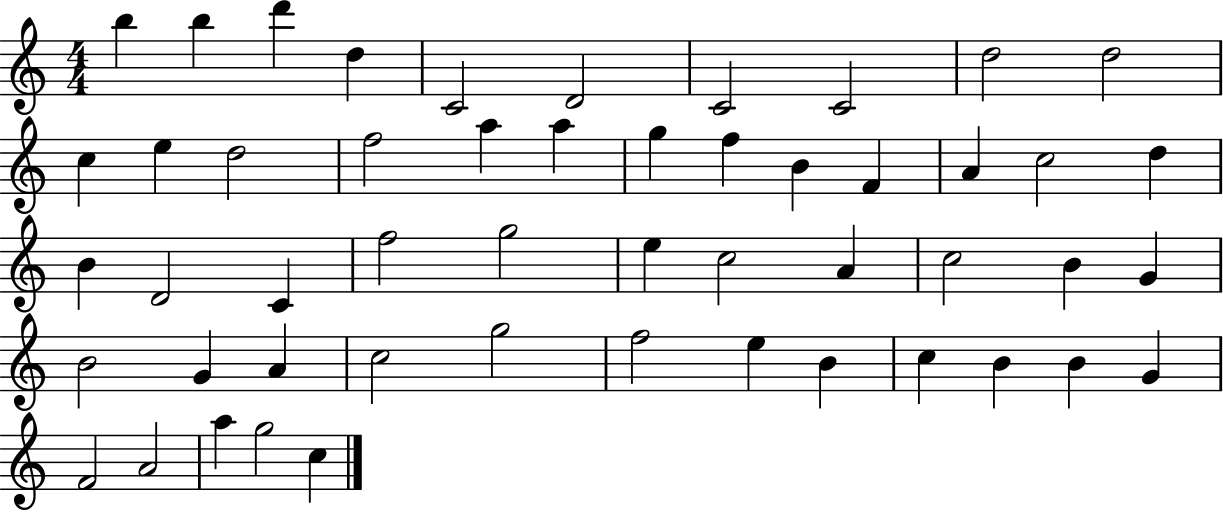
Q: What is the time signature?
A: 4/4